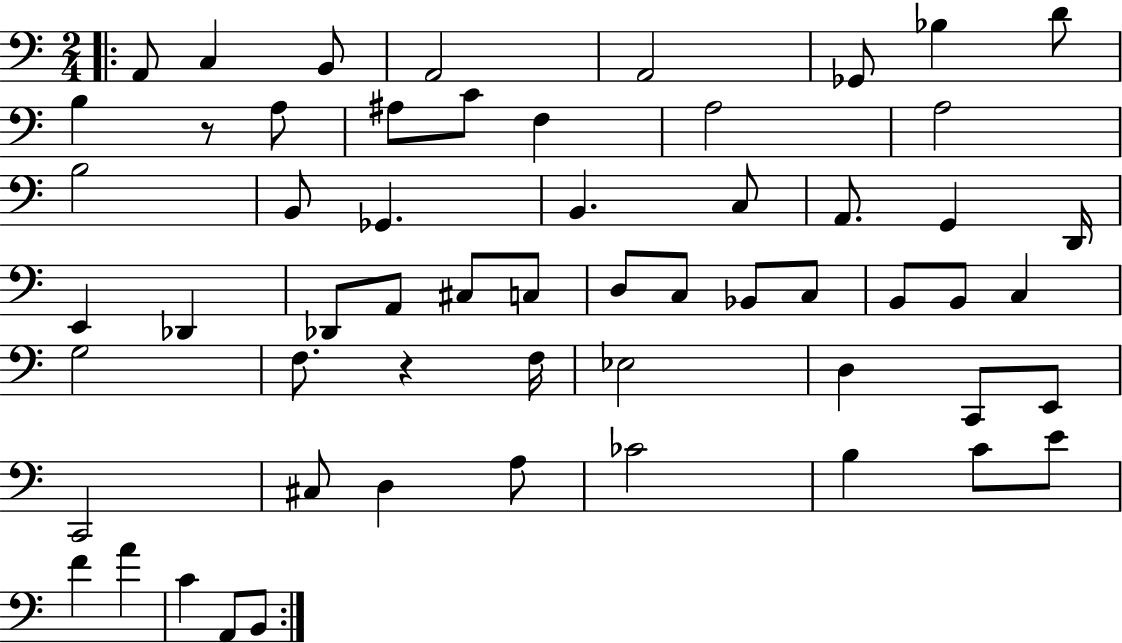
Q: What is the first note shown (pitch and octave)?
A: A2